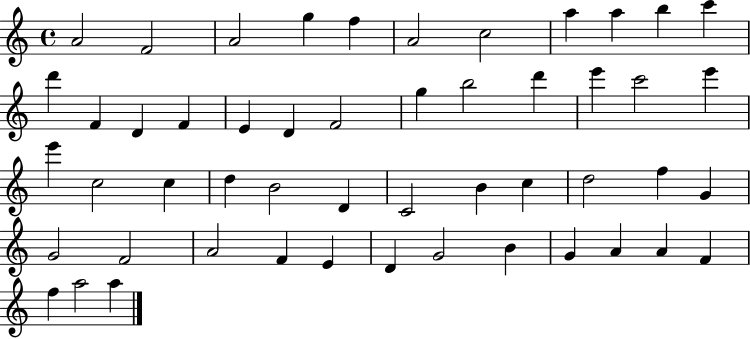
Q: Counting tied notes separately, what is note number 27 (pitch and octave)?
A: C5